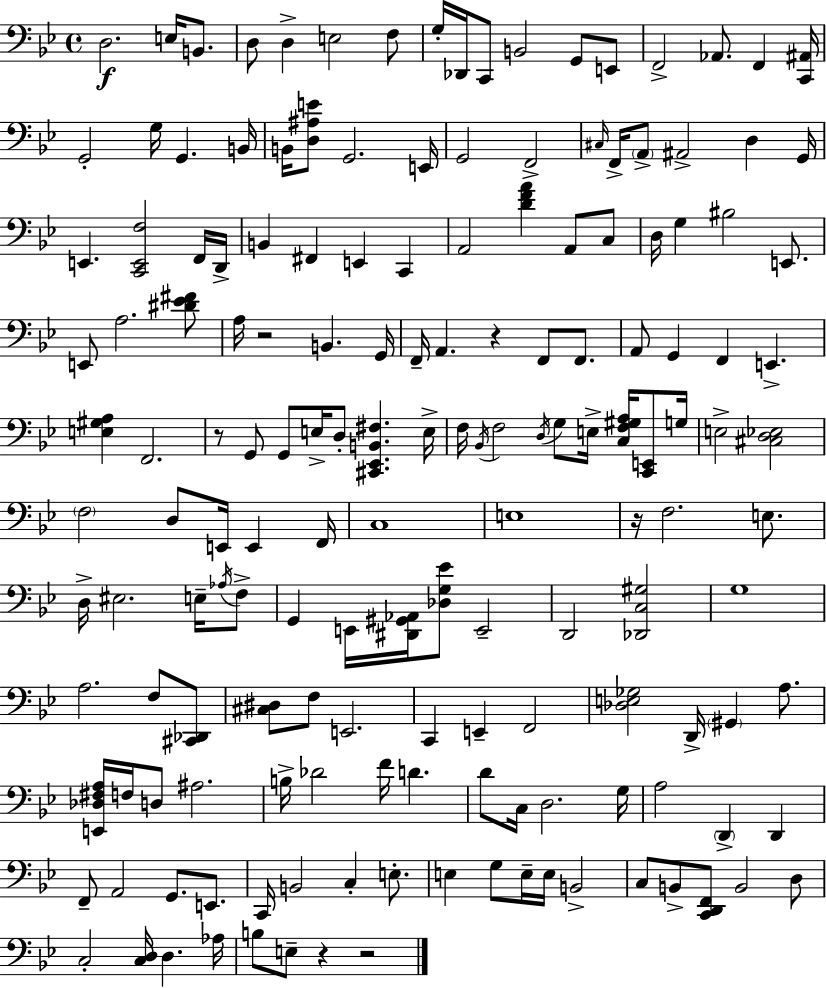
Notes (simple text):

D3/h. E3/s B2/e. D3/e D3/q E3/h F3/e G3/s Db2/s C2/e B2/h G2/e E2/e F2/h Ab2/e. F2/q [C2,A#2]/s G2/h G3/s G2/q. B2/s B2/s [D3,A#3,E4]/e G2/h. E2/s G2/h F2/h {C#3/s} F2/s A2/e A#2/h D3/q G2/s E2/q. [C2,E2,F3]/h F2/s D2/s B2/q F#2/q E2/q C2/q A2/h [D4,F4,A4]/q A2/e C3/e D3/s G3/q B#3/h E2/e. E2/e A3/h. [D#4,Eb4,F#4]/e A3/s R/h B2/q. G2/s F2/s A2/q. R/q F2/e F2/e. A2/e G2/q F2/q E2/q. [E3,G#3,A3]/q F2/h. R/e G2/e G2/e E3/s D3/e [C#2,Eb2,B2,F#3]/q. E3/s F3/s {Bb2/s} F3/h {D3/s} G3/e E3/s [C3,F3,G#3,A3]/s [C2,E2]/e G3/s E3/h [C#3,D3,Eb3]/h F3/h D3/e E2/s E2/q F2/s C3/w E3/w R/s F3/h. E3/e. D3/s E#3/h. E3/s {Ab3/s} F3/e G2/q E2/s [D#2,G#2,Ab2]/s [Db3,G3,Eb4]/e E2/h D2/h [Db2,C3,G#3]/h G3/w A3/h. F3/e [C#2,Db2]/e [C#3,D#3]/e F3/e E2/h. C2/q E2/q F2/h [Db3,E3,Gb3]/h D2/s G#2/q A3/e. [E2,Db3,F#3,A3]/s F3/s D3/e A#3/h. B3/s Db4/h F4/s D4/q. D4/e C3/s D3/h. G3/s A3/h D2/q D2/q F2/e A2/h G2/e. E2/e. C2/s B2/h C3/q E3/e. E3/q G3/e E3/s E3/s B2/h C3/e B2/e [C2,D2,F2]/e B2/h D3/e C3/h [C3,D3]/s D3/q. Ab3/s B3/e E3/e R/q R/h